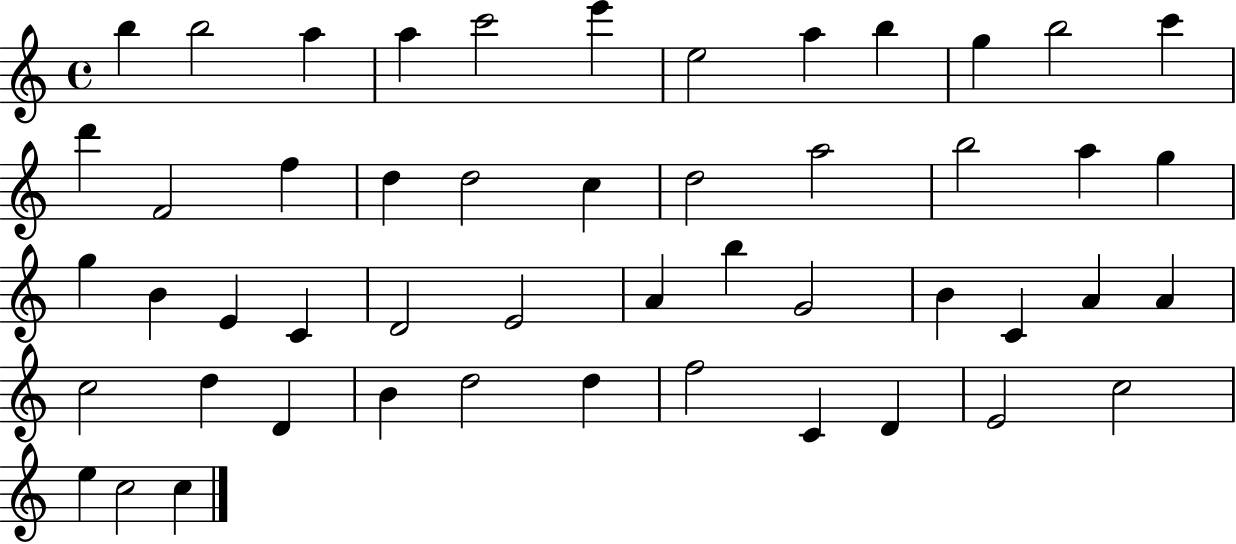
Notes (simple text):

B5/q B5/h A5/q A5/q C6/h E6/q E5/h A5/q B5/q G5/q B5/h C6/q D6/q F4/h F5/q D5/q D5/h C5/q D5/h A5/h B5/h A5/q G5/q G5/q B4/q E4/q C4/q D4/h E4/h A4/q B5/q G4/h B4/q C4/q A4/q A4/q C5/h D5/q D4/q B4/q D5/h D5/q F5/h C4/q D4/q E4/h C5/h E5/q C5/h C5/q